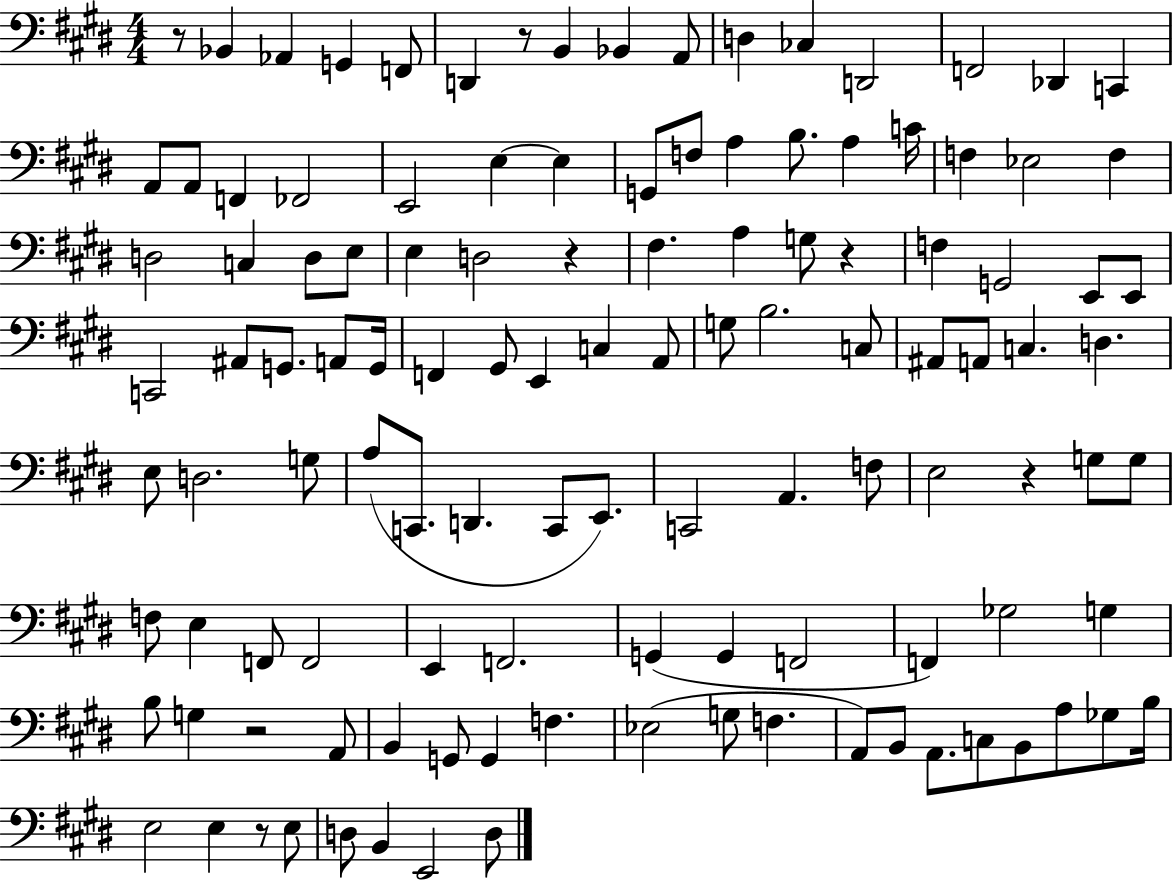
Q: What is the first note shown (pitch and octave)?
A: Bb2